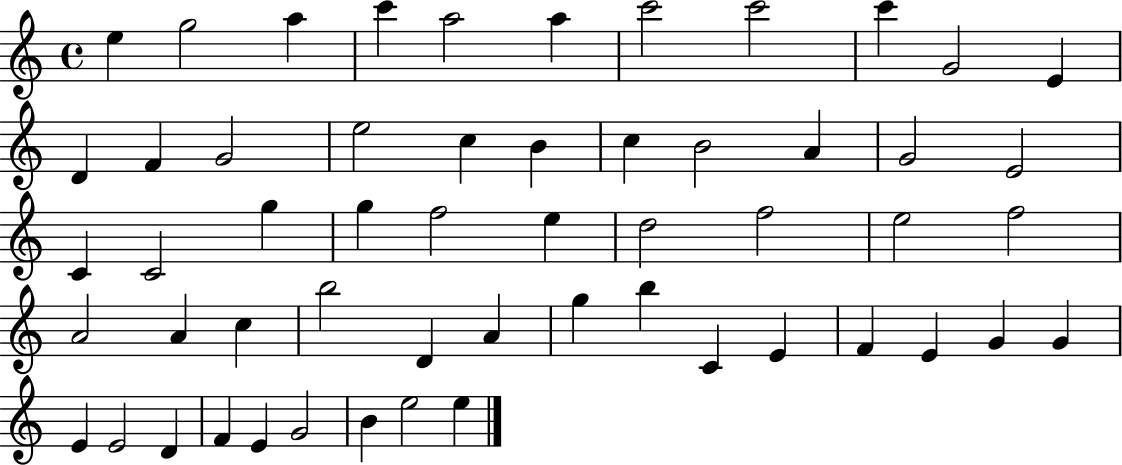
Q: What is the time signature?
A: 4/4